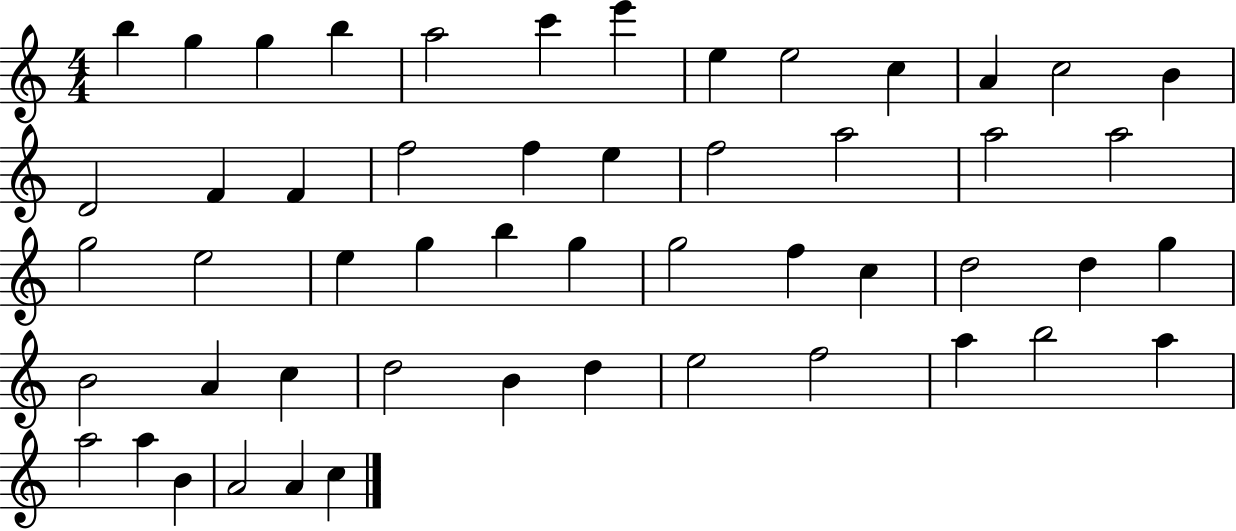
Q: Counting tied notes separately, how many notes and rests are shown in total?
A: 52